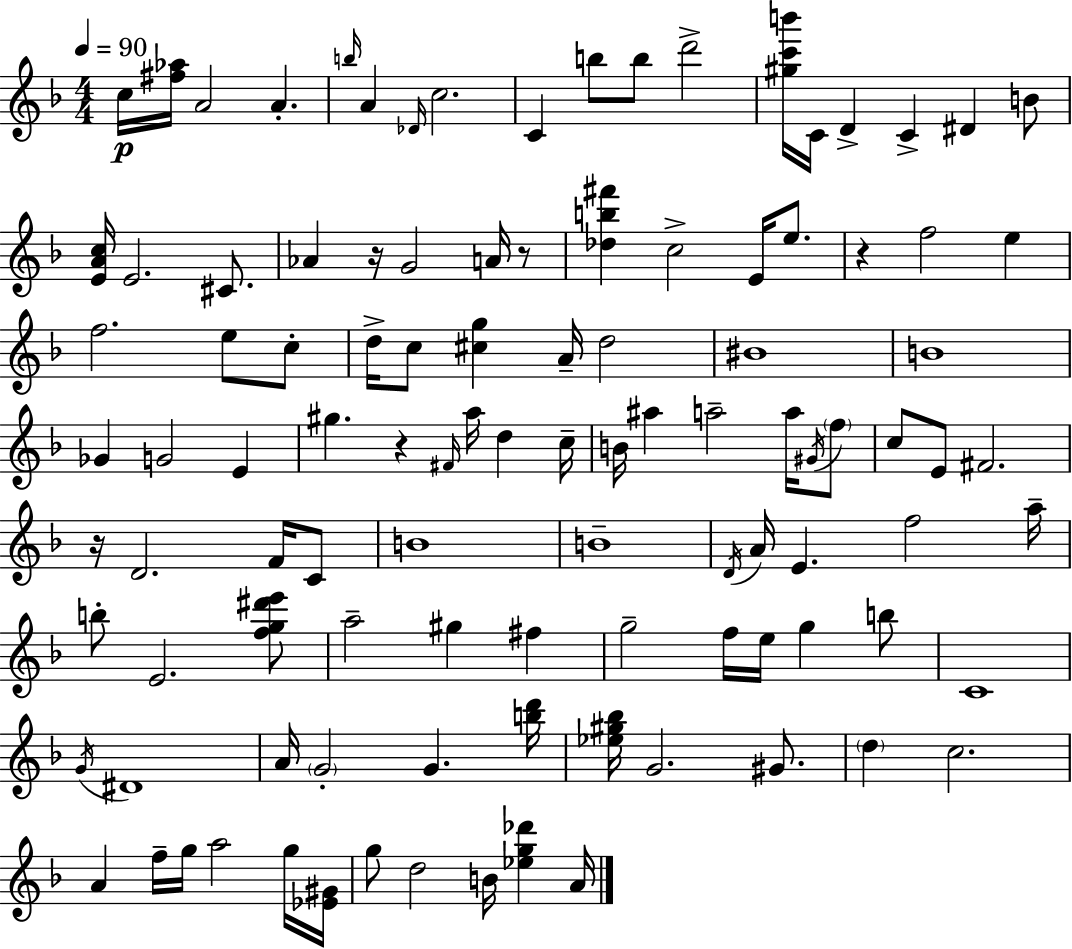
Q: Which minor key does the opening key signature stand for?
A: D minor